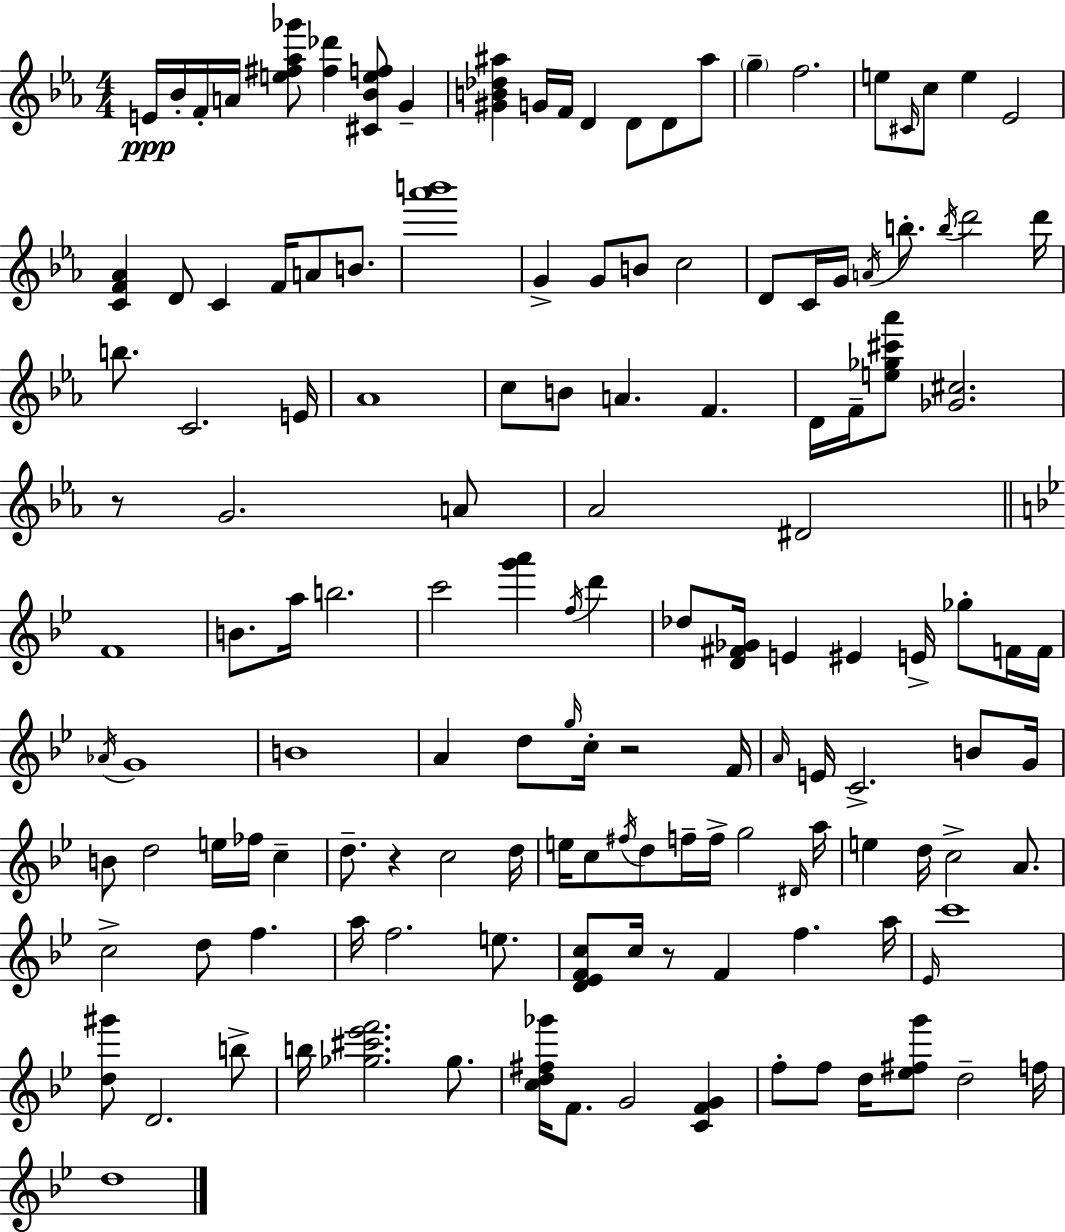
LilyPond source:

{
  \clef treble
  \numericTimeSignature
  \time 4/4
  \key ees \major
  e'16\ppp bes'16-. f'16-. a'16 <e'' fis'' aes'' ges'''>8 <fis'' des'''>4 <cis' bes' e'' f''>8 g'4-- | <gis' b' des'' ais''>4 g'16 f'16 d'4 d'8 d'8 ais''8 | \parenthesize g''4-- f''2. | e''8 \grace { cis'16 } c''8 e''4 ees'2 | \break <c' f' aes'>4 d'8 c'4 f'16 a'8 b'8. | <aes''' b'''>1 | g'4-> g'8 b'8 c''2 | d'8 c'16 g'16 \acciaccatura { a'16 } b''8.-. \acciaccatura { b''16 } d'''2 d'''16 | \break b''8. c'2. e'16 | aes'1 | c''8 b'8 a'4. f'4. | d'16 f'16-- <e'' ges'' cis''' aes'''>8 <ges' cis''>2. | \break r8 g'2. a'8 | aes'2 dis'2 | \bar "||" \break \key bes \major f'1 | b'8. a''16 b''2. | c'''2 <g''' a'''>4 \acciaccatura { f''16 } d'''4 | des''8 <d' fis' ges'>16 e'4 eis'4 e'16-> ges''8-. f'16 f'16 | \break \acciaccatura { aes'16 } g'1 | b'1 | a'4 d''8 \grace { g''16 } c''16-. r2 f'16 | \grace { a'16 } e'16 c'2.-> b'8 g'16 | \break b'8 d''2 e''16 fes''16 c''4-- | d''8.-- r4 c''2 d''16 | e''16 c''8 \acciaccatura { fis''16 } d''8 f''16-- f''16-> g''2 \grace { dis'16 } a''16 | e''4 d''16 c''2-> a'8. | \break c''2-> d''8 f''4. | a''16 f''2. e''8. | <d' ees' f' c''>8 c''16 r8 f'4 f''4. a''16 | \grace { ees'16 } c'''1 | \break <d'' gis'''>8 d'2. b''8-> | b''16 <ges'' cis''' ees''' f'''>2. ges''8. | <c'' d'' fis'' ges'''>16 f'8. g'2 <c' f' g'>4 | f''8-. f''8 d''16 <ees'' fis'' g'''>8 d''2-- f''16 | \break d''1 | \bar "|."
}